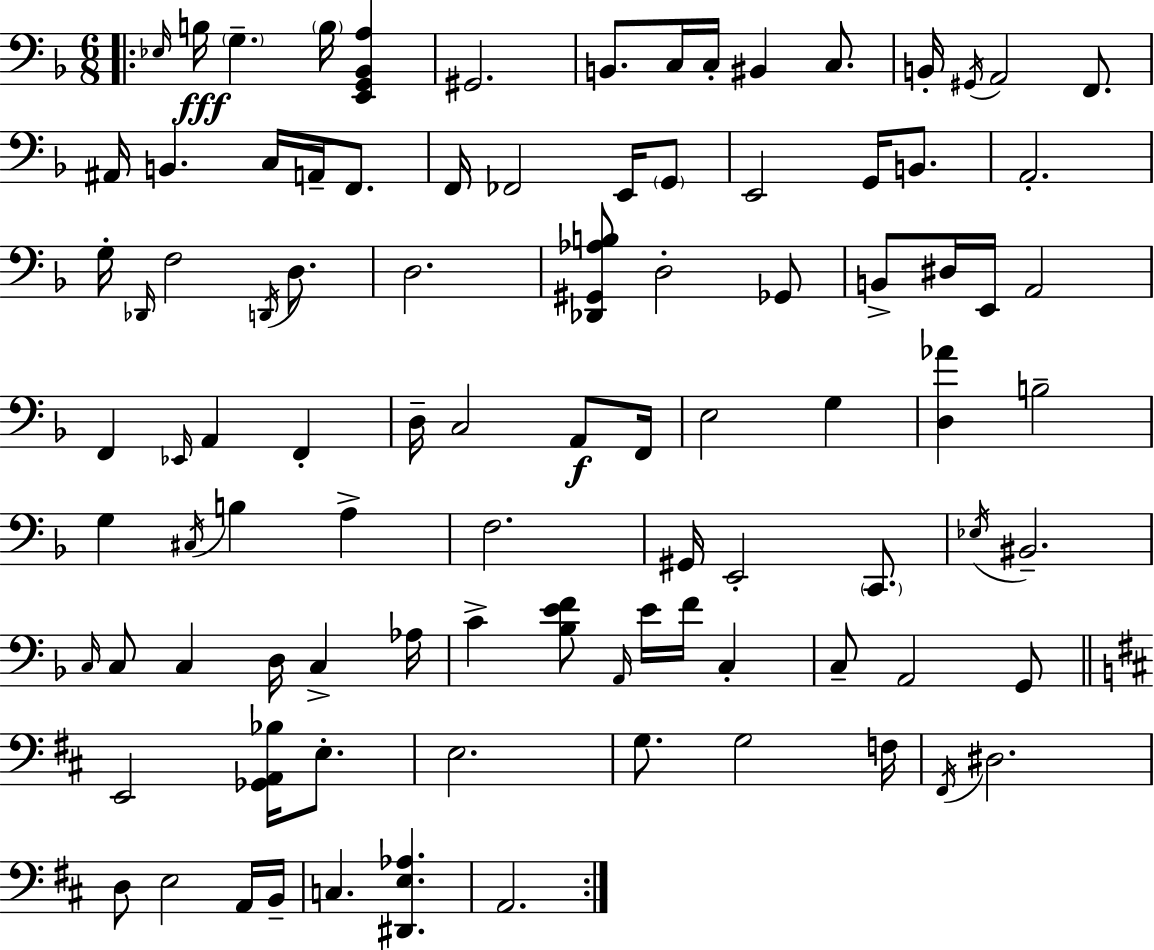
{
  \clef bass
  \numericTimeSignature
  \time 6/8
  \key d \minor
  \repeat volta 2 { \bar ".|:" \grace { ees16 }\fff b16 \parenthesize g4.-- \parenthesize b16 <e, g, bes, a>4 | gis,2. | b,8. c16 c16-. bis,4 c8. | b,16-. \acciaccatura { gis,16 } a,2 f,8. | \break ais,16 b,4. c16 a,16-- f,8. | f,16 fes,2 e,16 \parenthesize g,8 | e,2 g,16 b,8. | a,2.-. | \break g16-. \grace { des,16 } f2 \acciaccatura { d,16 } d8. | d2. | <des, gis, aes b>8 d2-. ges,8 | b,8-> dis16 e,16 a,2 | \break f,4 \grace { ees,16 } a,4 f,4-. | d16-- c2 a,8\f f,16 | e2 g4 | <d aes'>4 b2-- | \break g4 \acciaccatura { cis16 } b4 a4-> | f2. | gis,16 e,2-. \parenthesize c,8. | \acciaccatura { ees16 } bis,2.-- | \break \grace { c16 } c8 c4 d16 c4-> aes16 | c'4-> <bes e' f'>8 \grace { a,16 } e'16 f'16 c4-. | c8-- a,2 g,8 | \bar "||" \break \key d \major e,2 <ges, a, bes>16 e8.-. | e2. | g8. g2 f16 | \acciaccatura { fis,16 } dis2. | \break d8 e2 a,16 b,16-- | c4. <dis, e aes>4. | a,2. | }
}